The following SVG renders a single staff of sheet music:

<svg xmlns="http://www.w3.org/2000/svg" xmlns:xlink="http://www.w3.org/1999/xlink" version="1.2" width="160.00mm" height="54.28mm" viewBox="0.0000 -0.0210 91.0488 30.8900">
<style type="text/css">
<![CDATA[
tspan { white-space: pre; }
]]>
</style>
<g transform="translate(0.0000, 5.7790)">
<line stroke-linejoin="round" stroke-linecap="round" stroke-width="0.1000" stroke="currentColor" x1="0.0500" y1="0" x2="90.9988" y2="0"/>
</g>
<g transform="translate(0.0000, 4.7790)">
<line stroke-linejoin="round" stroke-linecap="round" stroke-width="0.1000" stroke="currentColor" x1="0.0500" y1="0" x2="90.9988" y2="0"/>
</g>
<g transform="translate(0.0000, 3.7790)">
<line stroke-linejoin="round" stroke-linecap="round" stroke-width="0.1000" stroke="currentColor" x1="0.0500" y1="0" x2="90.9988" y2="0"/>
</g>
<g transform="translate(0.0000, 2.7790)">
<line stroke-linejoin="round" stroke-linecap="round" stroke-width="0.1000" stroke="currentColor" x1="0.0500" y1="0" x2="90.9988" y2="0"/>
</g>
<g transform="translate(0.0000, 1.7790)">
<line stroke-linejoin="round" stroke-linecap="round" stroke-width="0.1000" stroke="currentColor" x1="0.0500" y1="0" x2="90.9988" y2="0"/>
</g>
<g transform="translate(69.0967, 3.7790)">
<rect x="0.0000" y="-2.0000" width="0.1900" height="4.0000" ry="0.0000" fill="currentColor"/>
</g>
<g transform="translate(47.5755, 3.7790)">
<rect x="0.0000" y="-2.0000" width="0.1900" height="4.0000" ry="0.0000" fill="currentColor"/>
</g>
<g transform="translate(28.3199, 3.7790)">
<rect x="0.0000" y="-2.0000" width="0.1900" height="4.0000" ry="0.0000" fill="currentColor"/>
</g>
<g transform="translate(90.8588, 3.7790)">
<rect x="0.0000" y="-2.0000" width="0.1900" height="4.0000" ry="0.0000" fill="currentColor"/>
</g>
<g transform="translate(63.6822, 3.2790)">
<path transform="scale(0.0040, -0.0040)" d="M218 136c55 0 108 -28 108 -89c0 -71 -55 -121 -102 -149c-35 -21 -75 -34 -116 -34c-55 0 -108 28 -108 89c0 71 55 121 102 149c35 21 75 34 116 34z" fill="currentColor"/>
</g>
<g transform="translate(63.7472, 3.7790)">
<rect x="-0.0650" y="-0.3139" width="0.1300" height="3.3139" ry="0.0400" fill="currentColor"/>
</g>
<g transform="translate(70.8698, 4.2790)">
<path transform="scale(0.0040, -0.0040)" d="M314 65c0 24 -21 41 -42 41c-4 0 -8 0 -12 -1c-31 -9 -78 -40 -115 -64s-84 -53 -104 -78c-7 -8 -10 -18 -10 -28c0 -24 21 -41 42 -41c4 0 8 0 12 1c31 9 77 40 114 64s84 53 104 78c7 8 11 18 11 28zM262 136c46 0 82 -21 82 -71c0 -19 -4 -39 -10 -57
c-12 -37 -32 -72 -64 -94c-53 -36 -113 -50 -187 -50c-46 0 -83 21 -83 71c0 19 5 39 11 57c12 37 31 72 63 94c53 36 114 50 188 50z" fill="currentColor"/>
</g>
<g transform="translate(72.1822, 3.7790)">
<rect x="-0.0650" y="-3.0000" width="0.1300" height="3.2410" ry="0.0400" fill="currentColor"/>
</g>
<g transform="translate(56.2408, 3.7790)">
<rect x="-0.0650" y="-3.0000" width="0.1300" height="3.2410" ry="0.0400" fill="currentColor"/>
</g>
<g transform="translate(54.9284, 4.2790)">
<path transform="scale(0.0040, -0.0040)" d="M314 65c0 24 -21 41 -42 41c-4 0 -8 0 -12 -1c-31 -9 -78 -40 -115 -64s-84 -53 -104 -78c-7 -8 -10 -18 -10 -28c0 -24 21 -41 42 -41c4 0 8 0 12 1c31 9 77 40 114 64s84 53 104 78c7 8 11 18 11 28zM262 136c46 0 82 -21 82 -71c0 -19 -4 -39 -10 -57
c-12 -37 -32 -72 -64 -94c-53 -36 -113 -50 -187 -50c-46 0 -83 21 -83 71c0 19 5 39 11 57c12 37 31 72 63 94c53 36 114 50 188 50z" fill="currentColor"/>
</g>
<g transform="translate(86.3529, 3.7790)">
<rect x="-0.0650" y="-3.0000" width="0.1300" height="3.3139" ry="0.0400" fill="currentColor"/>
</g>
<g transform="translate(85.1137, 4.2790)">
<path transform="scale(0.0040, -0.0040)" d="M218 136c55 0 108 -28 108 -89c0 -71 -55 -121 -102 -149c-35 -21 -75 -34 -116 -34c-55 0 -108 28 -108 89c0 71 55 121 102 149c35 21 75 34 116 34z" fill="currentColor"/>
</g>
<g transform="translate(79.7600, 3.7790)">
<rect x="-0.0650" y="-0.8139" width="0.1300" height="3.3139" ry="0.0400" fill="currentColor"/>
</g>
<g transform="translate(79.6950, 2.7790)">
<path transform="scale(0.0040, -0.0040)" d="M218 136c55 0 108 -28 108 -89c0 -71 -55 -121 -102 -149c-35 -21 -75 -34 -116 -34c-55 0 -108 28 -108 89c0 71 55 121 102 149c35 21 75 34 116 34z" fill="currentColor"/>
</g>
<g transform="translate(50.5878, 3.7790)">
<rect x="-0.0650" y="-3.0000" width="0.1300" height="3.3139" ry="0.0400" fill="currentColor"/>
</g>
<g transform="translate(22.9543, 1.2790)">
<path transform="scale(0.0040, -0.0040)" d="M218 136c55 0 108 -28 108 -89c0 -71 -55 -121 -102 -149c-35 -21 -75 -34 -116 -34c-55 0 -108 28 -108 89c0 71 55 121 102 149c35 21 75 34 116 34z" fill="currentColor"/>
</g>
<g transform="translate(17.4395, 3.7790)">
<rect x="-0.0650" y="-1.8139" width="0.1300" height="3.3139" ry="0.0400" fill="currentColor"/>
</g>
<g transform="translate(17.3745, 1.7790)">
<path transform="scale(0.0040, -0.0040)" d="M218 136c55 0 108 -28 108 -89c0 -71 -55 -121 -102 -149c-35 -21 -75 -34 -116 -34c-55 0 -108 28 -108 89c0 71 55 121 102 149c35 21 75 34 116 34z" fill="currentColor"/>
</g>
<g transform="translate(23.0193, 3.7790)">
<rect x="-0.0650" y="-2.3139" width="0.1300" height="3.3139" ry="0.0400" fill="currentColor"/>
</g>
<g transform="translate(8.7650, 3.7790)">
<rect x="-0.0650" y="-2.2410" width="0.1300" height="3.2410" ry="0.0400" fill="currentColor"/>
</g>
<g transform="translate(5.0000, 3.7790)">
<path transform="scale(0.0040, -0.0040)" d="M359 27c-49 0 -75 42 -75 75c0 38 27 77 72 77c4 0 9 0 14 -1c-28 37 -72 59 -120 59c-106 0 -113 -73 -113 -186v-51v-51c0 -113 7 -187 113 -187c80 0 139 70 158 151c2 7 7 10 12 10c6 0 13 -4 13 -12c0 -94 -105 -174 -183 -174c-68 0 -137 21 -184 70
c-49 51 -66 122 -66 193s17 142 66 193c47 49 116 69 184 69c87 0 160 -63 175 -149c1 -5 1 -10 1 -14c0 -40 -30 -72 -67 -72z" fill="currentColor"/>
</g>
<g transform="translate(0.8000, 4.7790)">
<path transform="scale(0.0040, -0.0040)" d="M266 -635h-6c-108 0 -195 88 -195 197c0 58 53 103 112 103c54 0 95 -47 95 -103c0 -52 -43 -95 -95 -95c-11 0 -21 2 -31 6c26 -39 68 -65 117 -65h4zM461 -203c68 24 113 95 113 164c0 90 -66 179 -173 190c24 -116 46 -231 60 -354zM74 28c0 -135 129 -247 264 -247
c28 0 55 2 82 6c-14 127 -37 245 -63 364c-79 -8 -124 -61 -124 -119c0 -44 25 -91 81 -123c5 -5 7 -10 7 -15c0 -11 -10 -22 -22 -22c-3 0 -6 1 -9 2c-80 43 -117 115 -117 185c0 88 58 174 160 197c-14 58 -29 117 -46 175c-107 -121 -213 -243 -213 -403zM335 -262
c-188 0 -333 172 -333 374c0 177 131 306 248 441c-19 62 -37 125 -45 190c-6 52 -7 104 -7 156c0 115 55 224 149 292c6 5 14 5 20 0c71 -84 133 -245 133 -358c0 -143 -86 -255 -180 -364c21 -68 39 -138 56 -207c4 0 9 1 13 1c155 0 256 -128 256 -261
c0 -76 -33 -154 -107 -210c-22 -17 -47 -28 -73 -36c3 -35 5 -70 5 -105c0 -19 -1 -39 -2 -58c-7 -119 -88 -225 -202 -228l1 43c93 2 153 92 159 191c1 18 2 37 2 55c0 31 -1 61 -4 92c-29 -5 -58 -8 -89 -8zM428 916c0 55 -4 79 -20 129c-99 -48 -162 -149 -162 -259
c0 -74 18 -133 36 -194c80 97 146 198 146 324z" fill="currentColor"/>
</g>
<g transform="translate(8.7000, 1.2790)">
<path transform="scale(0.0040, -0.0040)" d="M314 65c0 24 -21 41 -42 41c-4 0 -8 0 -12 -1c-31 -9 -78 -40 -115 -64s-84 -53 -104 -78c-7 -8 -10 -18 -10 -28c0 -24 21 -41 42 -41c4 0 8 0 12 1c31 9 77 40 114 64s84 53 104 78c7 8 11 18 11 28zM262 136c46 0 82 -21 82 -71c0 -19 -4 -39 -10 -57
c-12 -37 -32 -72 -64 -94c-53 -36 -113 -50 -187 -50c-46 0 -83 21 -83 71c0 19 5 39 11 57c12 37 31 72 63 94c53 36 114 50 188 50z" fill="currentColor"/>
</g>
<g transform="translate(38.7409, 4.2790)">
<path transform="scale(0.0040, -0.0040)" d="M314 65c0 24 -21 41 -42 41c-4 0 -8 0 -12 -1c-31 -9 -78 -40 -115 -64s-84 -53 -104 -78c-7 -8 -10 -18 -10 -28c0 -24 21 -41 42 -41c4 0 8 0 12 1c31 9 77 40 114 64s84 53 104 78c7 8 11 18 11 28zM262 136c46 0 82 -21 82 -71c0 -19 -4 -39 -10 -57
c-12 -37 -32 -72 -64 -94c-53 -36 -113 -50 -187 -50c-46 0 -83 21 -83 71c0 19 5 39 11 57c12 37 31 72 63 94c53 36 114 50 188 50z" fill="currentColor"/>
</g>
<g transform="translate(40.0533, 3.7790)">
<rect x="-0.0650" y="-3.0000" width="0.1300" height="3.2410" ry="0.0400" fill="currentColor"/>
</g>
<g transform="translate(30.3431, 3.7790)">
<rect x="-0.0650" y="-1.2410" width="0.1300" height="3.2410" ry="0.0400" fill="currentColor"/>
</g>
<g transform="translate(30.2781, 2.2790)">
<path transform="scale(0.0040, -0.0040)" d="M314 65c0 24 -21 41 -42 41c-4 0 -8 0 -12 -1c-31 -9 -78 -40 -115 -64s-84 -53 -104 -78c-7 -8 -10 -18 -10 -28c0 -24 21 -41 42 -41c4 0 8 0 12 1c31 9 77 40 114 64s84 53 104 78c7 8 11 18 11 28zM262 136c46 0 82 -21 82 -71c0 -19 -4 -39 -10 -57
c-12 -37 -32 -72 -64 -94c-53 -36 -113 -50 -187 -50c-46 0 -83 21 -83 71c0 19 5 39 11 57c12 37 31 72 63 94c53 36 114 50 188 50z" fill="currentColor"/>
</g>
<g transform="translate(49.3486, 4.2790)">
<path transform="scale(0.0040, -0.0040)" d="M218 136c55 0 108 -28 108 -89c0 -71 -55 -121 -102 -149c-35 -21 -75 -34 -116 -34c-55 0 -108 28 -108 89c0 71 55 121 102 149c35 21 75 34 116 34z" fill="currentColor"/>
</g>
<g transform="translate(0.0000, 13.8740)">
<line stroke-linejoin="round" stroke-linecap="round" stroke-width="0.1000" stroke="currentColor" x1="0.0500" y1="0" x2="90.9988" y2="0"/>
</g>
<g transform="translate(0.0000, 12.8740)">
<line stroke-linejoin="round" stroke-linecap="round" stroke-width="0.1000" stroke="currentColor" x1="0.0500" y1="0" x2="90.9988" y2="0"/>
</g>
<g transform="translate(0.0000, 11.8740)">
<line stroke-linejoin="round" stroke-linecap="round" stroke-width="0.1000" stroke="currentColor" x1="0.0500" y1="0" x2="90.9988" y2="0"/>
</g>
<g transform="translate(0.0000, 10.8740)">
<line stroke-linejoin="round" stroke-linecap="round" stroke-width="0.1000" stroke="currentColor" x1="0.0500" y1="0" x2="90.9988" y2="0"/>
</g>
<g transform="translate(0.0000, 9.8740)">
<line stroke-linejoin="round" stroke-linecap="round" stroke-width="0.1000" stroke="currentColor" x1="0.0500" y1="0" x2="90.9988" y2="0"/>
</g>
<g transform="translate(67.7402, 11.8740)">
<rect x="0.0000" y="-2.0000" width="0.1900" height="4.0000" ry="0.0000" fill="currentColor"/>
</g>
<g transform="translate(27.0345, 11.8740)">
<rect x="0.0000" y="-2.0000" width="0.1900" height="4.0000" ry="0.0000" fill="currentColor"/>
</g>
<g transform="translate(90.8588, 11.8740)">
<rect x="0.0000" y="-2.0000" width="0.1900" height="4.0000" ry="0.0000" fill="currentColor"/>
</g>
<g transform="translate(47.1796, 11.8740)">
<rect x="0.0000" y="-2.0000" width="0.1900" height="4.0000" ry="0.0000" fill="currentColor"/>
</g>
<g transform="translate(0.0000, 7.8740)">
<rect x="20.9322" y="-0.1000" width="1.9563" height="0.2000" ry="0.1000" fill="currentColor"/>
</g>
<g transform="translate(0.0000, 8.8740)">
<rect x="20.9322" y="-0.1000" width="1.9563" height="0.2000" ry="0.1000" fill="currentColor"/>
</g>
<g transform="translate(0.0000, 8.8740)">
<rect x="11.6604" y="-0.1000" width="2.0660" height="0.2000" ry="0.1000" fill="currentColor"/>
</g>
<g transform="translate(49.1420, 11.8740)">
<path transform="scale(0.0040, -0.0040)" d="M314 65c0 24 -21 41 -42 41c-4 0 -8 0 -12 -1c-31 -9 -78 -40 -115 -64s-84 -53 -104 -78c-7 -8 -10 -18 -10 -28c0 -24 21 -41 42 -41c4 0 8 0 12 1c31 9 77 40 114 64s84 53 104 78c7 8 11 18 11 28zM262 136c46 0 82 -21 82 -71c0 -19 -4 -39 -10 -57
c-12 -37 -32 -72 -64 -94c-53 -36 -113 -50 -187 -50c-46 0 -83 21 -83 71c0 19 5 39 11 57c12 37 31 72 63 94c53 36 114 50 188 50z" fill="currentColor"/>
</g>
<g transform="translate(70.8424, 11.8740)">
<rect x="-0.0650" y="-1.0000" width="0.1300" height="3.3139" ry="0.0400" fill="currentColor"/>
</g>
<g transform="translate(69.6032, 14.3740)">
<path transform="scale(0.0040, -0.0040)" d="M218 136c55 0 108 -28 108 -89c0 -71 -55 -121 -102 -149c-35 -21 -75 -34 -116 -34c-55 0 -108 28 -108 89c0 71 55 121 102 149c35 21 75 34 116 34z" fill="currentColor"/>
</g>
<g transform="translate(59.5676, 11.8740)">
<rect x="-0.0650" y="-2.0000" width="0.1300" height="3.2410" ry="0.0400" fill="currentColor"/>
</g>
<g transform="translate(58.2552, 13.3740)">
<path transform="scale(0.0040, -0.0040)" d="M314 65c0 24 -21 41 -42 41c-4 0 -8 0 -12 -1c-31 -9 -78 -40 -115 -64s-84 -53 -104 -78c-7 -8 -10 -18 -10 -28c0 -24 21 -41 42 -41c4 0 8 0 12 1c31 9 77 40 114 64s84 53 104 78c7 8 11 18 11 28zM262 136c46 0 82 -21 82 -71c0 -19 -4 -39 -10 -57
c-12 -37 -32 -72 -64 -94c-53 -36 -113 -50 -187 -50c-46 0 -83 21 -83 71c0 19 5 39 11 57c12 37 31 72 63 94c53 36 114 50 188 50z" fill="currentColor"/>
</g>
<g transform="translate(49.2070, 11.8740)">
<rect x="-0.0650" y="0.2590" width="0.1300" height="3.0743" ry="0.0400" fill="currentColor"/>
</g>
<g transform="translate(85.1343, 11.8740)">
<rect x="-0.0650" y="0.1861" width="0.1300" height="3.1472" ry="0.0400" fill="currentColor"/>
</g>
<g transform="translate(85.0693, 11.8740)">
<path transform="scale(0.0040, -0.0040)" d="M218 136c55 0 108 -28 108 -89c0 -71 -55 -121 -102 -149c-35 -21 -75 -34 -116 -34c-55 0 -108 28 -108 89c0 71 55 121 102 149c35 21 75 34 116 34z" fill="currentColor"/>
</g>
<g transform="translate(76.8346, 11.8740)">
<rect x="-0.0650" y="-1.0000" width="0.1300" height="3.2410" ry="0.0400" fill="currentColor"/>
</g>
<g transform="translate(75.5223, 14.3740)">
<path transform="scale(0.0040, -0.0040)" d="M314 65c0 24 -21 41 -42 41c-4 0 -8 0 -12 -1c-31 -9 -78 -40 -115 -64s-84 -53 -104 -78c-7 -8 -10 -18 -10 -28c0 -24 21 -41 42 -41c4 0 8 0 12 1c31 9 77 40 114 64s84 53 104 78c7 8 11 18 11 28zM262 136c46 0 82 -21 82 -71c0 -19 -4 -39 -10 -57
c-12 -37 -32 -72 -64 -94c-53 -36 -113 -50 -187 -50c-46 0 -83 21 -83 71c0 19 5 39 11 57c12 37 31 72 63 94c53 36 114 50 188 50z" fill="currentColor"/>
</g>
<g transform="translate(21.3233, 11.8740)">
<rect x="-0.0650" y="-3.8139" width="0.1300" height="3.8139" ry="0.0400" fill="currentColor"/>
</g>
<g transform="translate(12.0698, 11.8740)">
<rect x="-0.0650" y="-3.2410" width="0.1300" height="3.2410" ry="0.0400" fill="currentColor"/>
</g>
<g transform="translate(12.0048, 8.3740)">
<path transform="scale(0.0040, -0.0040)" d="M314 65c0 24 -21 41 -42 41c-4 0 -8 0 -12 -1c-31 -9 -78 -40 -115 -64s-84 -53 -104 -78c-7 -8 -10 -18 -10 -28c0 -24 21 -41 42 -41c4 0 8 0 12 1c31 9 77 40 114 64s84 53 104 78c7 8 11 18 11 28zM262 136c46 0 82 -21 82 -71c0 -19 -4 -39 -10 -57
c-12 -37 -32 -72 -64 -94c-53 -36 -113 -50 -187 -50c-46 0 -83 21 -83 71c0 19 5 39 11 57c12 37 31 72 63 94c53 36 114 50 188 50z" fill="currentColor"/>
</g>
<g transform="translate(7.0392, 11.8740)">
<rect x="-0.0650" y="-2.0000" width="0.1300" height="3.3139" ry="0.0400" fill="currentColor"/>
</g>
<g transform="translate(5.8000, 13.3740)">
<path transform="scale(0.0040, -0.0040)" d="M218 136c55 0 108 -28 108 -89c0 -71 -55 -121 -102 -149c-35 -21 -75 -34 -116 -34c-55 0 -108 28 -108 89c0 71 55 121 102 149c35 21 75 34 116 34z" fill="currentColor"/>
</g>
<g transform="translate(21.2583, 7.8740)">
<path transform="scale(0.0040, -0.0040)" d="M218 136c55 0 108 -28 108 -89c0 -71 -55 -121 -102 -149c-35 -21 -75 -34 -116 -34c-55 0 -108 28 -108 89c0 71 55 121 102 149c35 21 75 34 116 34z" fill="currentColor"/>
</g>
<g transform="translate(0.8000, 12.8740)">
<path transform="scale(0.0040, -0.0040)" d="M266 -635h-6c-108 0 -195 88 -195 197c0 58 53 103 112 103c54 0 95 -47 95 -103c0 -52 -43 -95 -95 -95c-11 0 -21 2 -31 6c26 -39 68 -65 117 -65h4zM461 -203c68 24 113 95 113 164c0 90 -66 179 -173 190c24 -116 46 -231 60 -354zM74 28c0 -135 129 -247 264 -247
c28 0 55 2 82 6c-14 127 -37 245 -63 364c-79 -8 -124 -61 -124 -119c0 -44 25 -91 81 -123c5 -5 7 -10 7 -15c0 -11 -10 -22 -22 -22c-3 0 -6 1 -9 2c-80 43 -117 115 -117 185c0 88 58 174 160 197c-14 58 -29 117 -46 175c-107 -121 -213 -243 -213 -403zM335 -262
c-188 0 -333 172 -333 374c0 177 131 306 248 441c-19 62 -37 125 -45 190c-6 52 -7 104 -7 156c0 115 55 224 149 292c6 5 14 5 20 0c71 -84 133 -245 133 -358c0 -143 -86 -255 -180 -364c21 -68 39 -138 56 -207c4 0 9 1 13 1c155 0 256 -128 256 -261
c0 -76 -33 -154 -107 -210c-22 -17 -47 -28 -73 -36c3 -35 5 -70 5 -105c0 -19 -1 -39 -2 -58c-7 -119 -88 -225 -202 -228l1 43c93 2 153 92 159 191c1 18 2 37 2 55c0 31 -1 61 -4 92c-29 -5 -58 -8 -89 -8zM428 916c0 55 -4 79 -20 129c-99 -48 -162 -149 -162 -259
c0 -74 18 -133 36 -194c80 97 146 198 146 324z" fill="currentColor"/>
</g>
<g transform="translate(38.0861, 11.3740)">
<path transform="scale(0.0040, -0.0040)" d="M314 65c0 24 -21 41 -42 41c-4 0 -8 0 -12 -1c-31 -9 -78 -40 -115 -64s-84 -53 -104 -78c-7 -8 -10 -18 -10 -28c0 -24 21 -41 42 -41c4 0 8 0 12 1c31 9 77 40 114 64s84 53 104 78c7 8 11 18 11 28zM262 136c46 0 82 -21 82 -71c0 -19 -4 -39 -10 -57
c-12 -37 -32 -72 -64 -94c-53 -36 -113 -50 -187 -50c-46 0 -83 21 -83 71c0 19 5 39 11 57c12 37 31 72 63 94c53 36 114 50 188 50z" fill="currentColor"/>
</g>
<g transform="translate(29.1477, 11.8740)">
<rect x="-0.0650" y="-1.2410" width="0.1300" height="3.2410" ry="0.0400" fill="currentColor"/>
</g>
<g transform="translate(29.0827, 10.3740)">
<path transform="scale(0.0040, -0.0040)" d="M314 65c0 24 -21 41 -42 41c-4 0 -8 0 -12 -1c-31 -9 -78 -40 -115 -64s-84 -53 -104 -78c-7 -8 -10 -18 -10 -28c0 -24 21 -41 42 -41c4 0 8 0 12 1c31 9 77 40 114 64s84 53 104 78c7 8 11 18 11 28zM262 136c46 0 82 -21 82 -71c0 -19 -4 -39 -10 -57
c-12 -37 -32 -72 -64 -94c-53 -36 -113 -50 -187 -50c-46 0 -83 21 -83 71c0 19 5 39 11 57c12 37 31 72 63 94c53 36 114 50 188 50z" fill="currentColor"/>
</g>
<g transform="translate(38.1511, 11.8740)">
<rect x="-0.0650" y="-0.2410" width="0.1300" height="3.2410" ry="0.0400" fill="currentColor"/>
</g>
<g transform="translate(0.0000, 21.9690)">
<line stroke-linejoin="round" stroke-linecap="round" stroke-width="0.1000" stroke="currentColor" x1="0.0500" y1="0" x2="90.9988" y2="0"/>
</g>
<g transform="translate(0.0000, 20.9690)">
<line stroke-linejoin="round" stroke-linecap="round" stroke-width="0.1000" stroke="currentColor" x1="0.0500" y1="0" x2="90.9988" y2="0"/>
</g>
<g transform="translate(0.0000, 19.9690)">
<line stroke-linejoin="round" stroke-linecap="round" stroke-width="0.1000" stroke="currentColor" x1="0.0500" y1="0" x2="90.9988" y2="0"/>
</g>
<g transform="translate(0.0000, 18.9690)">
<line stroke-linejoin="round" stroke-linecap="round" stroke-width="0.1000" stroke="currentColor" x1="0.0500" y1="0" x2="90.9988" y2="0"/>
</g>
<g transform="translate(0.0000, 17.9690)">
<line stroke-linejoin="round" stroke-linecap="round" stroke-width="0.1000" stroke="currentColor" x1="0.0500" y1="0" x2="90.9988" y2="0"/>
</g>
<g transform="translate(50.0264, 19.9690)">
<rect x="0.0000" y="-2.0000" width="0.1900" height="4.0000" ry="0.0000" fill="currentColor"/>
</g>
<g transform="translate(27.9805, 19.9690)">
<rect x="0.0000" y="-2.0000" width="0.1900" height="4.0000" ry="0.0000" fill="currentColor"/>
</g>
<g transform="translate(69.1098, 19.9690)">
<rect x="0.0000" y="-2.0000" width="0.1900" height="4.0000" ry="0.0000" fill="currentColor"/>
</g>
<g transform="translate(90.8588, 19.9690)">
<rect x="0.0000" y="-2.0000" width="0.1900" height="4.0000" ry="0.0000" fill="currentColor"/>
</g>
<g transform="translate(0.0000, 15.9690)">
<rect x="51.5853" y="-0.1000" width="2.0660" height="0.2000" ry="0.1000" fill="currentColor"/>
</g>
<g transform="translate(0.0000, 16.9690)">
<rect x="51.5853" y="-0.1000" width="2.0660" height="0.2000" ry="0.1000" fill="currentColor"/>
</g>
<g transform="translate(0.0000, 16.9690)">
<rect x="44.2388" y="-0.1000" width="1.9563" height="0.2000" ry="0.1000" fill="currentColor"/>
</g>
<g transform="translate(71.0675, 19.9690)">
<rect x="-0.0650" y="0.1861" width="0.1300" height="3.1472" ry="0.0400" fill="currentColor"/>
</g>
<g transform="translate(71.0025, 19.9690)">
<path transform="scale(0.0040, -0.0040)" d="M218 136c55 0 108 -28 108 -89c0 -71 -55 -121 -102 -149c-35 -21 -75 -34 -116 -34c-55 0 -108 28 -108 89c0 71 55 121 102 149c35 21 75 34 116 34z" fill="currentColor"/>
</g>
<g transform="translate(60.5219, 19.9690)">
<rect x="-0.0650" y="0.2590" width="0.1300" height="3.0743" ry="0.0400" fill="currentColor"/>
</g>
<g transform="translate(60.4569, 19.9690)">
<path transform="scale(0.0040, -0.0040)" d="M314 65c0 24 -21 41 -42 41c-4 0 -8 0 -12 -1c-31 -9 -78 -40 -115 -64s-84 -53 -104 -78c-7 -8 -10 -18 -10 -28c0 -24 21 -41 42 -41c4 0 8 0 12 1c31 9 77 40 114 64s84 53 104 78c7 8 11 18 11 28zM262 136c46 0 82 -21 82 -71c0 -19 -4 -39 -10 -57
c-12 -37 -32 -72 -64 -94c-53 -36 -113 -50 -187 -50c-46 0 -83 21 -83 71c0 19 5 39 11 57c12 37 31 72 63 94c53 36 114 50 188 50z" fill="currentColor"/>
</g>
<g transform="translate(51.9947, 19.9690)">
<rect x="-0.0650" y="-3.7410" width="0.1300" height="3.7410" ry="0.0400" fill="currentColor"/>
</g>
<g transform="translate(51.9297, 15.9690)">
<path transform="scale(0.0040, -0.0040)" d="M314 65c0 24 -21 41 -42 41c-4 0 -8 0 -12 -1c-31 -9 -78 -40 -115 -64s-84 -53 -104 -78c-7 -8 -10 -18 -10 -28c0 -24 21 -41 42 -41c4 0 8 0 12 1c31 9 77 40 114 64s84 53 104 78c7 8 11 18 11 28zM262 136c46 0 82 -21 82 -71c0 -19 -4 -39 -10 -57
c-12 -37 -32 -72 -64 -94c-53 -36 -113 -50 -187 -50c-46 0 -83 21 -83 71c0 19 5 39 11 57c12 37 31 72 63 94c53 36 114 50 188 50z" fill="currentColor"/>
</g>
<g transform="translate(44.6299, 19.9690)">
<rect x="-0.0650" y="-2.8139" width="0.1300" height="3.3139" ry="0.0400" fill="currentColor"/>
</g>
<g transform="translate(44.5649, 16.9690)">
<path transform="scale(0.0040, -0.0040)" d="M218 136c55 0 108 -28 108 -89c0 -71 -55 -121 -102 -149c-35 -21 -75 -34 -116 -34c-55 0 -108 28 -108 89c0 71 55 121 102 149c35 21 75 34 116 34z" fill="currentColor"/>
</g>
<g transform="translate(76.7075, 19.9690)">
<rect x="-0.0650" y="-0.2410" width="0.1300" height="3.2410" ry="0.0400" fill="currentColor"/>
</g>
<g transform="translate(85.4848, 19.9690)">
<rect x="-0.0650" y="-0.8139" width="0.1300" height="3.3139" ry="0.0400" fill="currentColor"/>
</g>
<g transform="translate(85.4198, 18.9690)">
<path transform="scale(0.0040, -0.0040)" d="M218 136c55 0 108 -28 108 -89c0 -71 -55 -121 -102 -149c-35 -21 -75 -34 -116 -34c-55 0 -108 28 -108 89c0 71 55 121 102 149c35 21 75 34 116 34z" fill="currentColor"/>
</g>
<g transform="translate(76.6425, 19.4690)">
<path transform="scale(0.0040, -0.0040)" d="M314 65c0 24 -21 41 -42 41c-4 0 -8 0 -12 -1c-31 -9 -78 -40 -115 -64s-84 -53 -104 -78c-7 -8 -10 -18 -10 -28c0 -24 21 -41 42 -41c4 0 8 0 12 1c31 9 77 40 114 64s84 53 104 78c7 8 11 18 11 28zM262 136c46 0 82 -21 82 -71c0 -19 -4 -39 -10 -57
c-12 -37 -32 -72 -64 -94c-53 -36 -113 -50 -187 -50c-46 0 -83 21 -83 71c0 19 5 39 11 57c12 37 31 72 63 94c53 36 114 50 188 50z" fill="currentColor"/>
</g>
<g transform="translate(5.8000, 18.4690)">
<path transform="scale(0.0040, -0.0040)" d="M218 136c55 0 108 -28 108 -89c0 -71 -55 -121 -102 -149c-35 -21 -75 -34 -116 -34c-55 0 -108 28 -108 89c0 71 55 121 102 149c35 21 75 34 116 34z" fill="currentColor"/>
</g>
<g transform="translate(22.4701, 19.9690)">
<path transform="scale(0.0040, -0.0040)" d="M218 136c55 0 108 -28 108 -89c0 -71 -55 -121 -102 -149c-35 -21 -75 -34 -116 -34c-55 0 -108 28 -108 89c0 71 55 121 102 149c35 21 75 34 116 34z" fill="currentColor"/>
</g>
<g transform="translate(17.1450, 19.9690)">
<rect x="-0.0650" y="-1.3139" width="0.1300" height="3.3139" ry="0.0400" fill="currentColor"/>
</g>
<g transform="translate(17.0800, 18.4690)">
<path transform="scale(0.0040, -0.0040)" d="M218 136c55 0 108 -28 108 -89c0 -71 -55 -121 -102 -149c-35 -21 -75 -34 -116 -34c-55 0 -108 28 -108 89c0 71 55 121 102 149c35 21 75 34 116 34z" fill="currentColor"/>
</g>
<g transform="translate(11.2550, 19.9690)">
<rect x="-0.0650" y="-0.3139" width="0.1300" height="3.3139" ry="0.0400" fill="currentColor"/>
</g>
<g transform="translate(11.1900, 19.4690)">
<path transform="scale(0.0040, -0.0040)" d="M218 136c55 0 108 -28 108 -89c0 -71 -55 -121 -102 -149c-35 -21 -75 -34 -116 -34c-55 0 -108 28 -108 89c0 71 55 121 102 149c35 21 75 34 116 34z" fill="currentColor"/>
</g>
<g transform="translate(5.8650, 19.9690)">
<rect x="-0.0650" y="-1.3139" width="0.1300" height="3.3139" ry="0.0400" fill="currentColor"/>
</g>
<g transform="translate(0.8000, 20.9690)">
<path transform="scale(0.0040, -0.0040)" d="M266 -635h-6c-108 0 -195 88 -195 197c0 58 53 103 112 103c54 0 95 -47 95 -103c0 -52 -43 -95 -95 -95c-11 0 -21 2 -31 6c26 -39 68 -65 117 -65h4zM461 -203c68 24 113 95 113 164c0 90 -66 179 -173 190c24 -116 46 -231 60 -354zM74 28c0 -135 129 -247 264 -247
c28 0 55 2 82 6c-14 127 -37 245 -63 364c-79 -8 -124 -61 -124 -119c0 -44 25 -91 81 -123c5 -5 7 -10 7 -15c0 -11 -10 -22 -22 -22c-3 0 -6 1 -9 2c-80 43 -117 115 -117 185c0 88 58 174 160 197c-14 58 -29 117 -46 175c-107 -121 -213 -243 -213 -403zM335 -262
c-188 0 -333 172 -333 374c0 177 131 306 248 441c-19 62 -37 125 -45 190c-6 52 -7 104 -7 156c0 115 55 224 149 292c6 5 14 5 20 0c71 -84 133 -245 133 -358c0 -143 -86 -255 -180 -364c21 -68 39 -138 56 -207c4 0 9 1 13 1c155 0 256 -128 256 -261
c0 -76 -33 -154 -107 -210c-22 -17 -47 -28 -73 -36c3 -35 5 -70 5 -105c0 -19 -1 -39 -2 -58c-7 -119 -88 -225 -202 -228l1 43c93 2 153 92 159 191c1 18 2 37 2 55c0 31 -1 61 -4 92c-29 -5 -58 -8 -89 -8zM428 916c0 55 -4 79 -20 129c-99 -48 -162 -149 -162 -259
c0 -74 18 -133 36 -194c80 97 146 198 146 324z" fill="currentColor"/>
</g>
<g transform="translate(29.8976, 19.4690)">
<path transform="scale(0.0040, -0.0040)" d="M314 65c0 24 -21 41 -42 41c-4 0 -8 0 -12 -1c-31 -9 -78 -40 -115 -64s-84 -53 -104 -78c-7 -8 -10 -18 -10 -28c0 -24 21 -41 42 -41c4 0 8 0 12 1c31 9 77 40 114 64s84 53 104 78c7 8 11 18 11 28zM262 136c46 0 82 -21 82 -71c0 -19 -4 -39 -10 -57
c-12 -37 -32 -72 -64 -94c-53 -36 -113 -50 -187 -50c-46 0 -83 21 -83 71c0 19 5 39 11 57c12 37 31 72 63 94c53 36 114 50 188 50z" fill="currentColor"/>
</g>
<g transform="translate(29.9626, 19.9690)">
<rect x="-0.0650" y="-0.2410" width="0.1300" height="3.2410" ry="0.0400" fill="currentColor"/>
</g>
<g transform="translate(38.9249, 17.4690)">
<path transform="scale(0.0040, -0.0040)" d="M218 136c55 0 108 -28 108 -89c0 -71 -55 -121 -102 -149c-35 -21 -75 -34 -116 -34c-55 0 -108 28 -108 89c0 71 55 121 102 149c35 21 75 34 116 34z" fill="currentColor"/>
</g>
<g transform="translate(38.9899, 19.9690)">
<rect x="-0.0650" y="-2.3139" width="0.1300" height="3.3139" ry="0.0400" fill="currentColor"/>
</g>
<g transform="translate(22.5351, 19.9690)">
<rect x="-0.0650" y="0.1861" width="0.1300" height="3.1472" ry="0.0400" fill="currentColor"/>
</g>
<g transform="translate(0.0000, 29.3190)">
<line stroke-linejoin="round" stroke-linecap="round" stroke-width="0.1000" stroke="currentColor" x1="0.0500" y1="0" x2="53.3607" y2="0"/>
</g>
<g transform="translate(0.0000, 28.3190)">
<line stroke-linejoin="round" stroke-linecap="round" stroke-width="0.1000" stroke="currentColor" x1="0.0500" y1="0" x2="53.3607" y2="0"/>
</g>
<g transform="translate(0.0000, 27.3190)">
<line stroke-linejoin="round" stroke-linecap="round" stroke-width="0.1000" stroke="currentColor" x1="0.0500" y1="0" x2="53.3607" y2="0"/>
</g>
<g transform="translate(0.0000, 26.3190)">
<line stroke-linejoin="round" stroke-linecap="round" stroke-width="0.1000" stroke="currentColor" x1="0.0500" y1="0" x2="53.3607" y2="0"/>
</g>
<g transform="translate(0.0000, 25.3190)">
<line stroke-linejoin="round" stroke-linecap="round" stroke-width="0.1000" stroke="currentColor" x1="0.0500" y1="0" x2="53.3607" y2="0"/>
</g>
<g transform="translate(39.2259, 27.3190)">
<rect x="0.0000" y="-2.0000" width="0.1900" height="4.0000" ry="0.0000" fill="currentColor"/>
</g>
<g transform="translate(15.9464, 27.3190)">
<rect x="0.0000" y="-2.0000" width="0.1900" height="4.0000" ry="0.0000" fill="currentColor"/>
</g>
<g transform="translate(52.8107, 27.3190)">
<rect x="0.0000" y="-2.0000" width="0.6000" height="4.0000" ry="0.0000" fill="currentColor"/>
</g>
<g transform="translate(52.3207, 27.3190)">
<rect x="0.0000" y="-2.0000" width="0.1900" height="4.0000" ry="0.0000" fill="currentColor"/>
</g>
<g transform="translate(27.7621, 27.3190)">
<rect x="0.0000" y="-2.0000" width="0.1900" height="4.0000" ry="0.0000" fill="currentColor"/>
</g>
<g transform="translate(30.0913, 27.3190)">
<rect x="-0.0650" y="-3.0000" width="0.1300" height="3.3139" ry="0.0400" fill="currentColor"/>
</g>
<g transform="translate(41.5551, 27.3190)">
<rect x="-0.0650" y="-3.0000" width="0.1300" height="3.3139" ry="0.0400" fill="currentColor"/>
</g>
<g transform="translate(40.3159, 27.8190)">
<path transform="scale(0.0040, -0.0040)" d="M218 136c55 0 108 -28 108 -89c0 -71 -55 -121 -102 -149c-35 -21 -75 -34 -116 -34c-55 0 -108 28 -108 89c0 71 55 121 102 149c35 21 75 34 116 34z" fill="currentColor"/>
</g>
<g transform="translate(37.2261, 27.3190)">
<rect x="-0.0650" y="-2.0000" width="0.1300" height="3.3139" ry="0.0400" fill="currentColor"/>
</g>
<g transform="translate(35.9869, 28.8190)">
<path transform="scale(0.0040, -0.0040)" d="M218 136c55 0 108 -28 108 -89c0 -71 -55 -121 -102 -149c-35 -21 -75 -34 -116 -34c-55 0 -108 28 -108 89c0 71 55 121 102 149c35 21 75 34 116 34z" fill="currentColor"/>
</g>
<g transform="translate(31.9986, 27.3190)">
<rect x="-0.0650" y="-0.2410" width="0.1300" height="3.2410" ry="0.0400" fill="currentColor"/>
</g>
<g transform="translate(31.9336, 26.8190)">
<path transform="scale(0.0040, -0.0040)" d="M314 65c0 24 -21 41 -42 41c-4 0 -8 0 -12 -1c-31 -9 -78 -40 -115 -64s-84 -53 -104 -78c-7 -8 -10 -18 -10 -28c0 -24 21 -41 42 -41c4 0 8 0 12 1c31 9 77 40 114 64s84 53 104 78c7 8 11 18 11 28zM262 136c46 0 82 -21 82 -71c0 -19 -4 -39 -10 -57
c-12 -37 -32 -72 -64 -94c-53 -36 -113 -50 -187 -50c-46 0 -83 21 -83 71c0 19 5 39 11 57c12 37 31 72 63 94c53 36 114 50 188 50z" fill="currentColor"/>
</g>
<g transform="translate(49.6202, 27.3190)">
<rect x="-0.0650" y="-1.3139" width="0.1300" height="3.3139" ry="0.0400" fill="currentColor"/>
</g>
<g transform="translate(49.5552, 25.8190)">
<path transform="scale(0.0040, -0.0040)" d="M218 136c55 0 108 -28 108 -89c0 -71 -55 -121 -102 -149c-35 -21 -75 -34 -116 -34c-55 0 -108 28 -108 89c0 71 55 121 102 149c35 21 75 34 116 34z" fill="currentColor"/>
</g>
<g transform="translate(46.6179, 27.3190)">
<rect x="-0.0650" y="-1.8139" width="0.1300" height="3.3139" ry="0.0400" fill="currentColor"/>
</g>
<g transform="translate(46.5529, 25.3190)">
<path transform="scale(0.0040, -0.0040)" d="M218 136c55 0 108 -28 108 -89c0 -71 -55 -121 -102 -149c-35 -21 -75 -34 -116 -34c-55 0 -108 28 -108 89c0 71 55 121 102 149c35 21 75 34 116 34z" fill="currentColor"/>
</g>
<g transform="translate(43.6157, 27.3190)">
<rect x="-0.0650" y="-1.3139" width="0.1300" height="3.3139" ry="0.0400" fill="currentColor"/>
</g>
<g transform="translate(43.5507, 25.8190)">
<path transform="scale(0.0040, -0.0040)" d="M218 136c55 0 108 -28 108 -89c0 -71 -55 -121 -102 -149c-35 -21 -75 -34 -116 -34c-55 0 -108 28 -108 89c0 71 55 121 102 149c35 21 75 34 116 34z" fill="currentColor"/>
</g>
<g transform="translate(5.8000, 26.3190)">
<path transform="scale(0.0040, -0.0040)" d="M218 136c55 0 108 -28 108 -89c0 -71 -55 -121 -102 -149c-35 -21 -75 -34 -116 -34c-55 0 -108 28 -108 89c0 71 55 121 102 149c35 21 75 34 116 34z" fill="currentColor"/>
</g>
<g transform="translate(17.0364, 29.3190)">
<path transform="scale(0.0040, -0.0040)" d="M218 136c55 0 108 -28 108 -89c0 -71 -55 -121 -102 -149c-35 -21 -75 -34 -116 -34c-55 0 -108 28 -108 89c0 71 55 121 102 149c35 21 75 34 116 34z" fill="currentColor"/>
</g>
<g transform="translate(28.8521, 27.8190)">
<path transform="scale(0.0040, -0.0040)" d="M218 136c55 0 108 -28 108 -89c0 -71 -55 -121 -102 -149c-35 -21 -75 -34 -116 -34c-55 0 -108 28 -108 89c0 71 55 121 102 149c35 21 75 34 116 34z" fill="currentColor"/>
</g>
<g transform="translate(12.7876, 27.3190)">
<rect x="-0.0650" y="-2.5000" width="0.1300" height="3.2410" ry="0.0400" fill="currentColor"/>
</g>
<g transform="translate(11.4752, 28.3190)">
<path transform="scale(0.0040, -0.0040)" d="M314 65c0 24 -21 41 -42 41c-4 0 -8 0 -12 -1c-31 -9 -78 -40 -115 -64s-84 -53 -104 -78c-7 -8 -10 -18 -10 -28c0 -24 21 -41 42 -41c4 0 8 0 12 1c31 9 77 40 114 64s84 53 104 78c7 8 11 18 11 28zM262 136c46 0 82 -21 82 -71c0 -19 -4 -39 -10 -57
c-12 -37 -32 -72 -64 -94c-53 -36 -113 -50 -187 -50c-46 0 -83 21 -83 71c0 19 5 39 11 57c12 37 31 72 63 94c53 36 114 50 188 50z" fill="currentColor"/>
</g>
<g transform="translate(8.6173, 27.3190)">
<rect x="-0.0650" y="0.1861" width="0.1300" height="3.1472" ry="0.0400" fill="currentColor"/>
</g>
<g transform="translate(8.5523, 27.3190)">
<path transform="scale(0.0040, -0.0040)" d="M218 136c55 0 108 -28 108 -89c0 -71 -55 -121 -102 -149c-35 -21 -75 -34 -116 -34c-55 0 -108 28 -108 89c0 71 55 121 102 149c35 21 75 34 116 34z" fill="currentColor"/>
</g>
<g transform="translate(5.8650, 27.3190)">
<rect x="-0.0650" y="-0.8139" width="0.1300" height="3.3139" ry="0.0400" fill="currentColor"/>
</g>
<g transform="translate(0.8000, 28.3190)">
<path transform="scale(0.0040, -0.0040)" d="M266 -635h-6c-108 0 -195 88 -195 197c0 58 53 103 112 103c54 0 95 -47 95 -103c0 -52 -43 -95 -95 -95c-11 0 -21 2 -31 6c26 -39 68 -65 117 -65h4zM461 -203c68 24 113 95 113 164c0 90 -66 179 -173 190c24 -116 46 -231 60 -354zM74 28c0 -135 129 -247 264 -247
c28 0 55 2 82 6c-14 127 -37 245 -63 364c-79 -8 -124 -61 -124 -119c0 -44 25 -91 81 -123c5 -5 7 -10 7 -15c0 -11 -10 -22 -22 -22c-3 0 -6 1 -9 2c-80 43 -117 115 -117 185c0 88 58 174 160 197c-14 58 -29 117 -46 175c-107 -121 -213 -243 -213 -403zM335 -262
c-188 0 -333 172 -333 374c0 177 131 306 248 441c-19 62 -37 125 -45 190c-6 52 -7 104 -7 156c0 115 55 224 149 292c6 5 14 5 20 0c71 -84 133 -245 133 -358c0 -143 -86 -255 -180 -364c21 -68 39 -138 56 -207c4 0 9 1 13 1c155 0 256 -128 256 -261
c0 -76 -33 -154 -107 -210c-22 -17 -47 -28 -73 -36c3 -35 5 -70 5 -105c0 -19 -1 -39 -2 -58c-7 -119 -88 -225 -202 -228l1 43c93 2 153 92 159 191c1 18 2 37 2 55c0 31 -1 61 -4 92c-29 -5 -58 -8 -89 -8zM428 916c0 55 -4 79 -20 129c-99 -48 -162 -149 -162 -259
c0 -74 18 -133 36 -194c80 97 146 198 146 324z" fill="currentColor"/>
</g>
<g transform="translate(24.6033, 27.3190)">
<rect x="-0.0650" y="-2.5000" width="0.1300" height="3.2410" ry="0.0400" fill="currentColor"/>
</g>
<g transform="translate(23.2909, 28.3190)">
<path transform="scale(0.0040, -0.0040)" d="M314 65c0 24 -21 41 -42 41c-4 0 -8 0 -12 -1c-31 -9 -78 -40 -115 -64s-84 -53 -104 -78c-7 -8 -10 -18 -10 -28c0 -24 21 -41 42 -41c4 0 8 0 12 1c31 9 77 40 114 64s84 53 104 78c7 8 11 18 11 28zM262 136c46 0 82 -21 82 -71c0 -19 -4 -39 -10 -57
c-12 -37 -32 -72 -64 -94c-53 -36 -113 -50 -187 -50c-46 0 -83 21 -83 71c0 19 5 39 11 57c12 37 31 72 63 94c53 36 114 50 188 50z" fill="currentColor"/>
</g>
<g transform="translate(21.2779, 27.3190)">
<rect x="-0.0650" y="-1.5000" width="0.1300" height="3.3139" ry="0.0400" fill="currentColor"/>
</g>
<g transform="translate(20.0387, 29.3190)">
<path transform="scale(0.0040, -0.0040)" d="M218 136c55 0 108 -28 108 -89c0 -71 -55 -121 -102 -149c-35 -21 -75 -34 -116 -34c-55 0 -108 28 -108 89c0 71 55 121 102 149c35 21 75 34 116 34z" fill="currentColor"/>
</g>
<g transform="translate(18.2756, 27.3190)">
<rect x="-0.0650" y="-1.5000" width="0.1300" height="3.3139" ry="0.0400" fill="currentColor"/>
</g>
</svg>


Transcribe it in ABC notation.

X:1
T:
M:C
L:1/8
K:C
g4 f2 g2 | e4 A4 | A2 A4 c2 | A4 d2 A2 |
F2 b4 c'2 | e4 c4 | B4 F4 | D2 D4 B2 |
e2 c2 e2 B2 | c4 g2 a2 | c'4 B4 | B2 c4 d2 |
d2 B2 G4 | E2 E2 G4 | A2 c4 F2 | A2 e2 f2 e2 |]